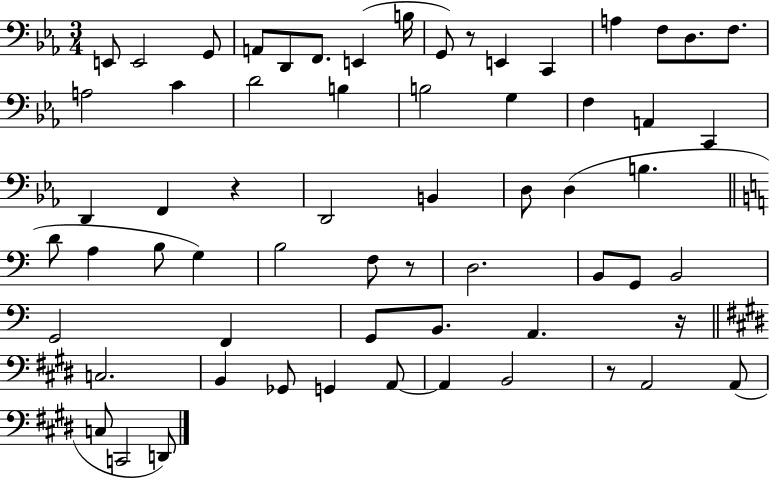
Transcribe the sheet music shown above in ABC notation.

X:1
T:
M:3/4
L:1/8
K:Eb clef=bass
=E,, =E,,4 G,, | =A,, D,, F,,3/2 (=E,,2 =B,/2 | G,,) z =E,,2 C,,2 | =A,2 F, D,3/2 F,3/2 |
=A,4 C2 | D4 =B,2 | =B,4 G,2 | F,2 =A,,2 C,,2 |
D,,2 F,,2 z2 | D,,4 =B,,2 | D, (D,2 =B,3 ||
K:Am clef=bass
D A,2 B, G,2) | B,4 F, z | D,6 | B,, G,, B,,4 |
G,,4 F,,2 | G,, B,,3/2 A,,3 z/2 ||
K:E clef=bass
=C,6 | B,,2 _G,, =G,,2 A,,- | A,,2 B,,4 | z A,,4 (A,, |
=C, =C,,4 =D,,) |]